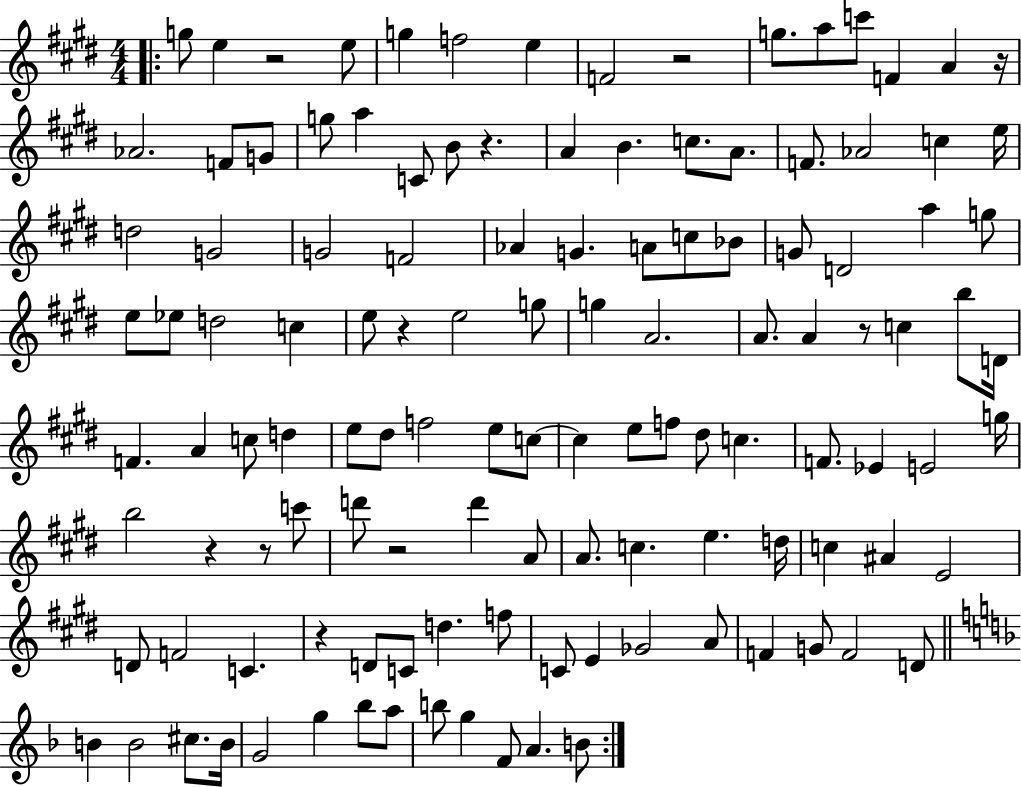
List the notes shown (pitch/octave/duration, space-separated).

G5/e E5/q R/h E5/e G5/q F5/h E5/q F4/h R/h G5/e. A5/e C6/e F4/q A4/q R/s Ab4/h. F4/e G4/e G5/e A5/q C4/e B4/e R/q. A4/q B4/q. C5/e. A4/e. F4/e. Ab4/h C5/q E5/s D5/h G4/h G4/h F4/h Ab4/q G4/q. A4/e C5/e Bb4/e G4/e D4/h A5/q G5/e E5/e Eb5/e D5/h C5/q E5/e R/q E5/h G5/e G5/q A4/h. A4/e. A4/q R/e C5/q B5/e D4/s F4/q. A4/q C5/e D5/q E5/e D#5/e F5/h E5/e C5/e C5/q E5/e F5/e D#5/e C5/q. F4/e. Eb4/q E4/h G5/s B5/h R/q R/e C6/e D6/e R/h D6/q A4/e A4/e. C5/q. E5/q. D5/s C5/q A#4/q E4/h D4/e F4/h C4/q. R/q D4/e C4/e D5/q. F5/e C4/e E4/q Gb4/h A4/e F4/q G4/e F4/h D4/e B4/q B4/h C#5/e. B4/s G4/h G5/q Bb5/e A5/e B5/e G5/q F4/e A4/q. B4/e